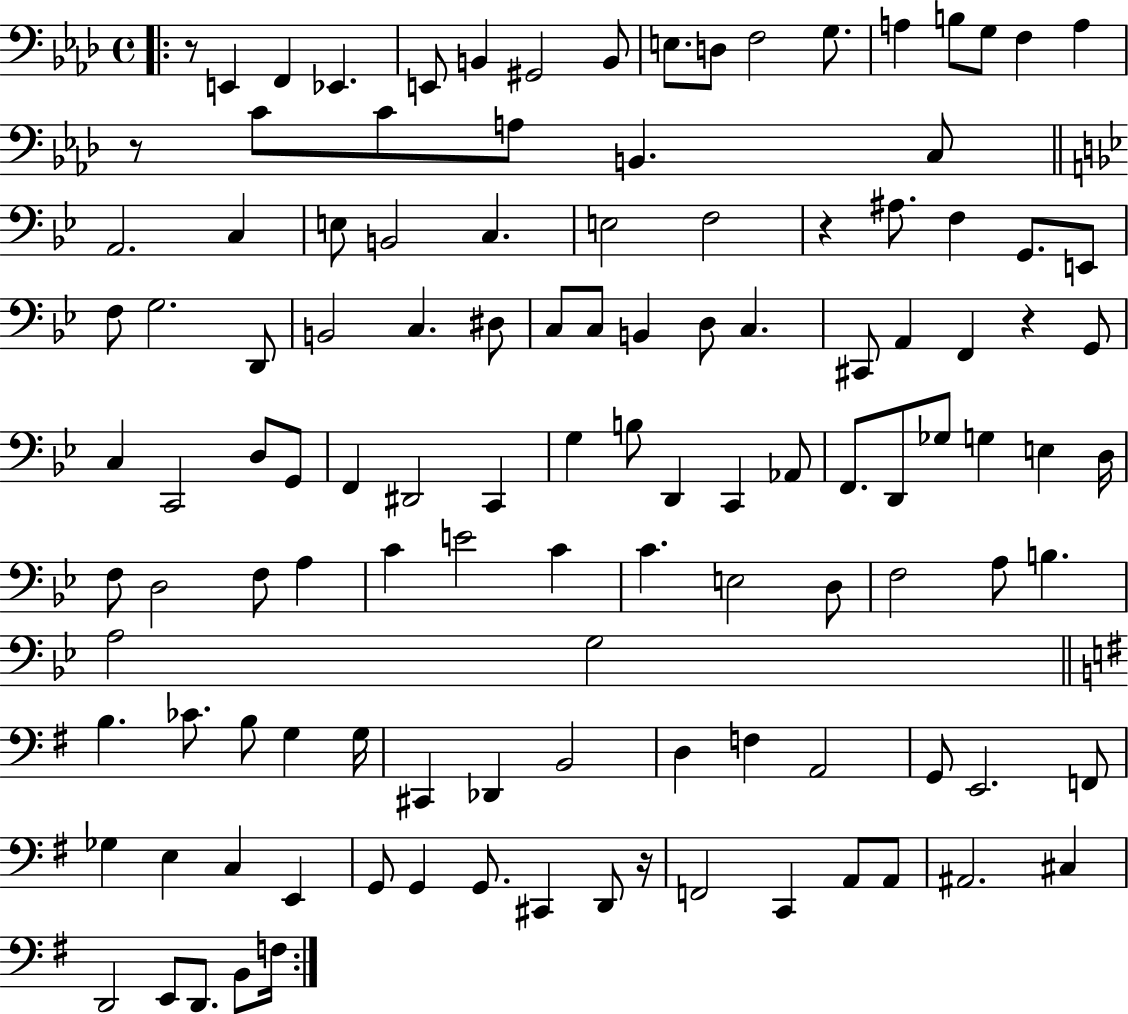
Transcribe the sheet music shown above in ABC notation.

X:1
T:
M:C
L:1/8
K:Ab clef=bass
|: z =E,,2 F,,2 _E,,3 | =E,, =B,,2 ^G,,4 =B,, | =E,3/2 =D, F,4 G,3/2 | =A,2 =B, G, F,2 =A,2 |
z C C =A, =B,,3 C, ||
K:Gm clef=bass
A,,6 C,2 | =E, =B,,4 C,3 | =E,4 F,4 | z2 ^A,3/2 F,2 G,,3/2 =E,, |
F, G,6 D,, | =B,,4 C,3 ^D, | C, C, =B,,2 D, C,3 | ^C,, A,,2 F,,2 z2 G,, |
C,2 C,,4 D, G,, | F,,2 ^D,,4 C,,2 | G,2 =B, D,,2 C,,2 _A,, | F,,3/2 D,, _G, =G,2 =E,2 D,/2 |
F, D,4 F, A,2 | C2 =E4 C2 | C3 =E,4 D, | F,4 A, =B,3 |
A,4 G,4 ||
K:Em clef=bass
B,3 _C3/2 B, G,2 G,/2 | ^C,,2 _D,,2 B,,4 | D,2 =F,2 A,,4 | G,, E,,6 =F,, |
_G,2 E,2 C,2 E,,2 | G,, G,,2 G,,3/2 ^C,,2 D,, z/2 | =F,,4 C,,2 A,, A,, | ^A,,6 ^C,2 |
D,,4 E,, D,,3/2 B,, =F,/2 :|